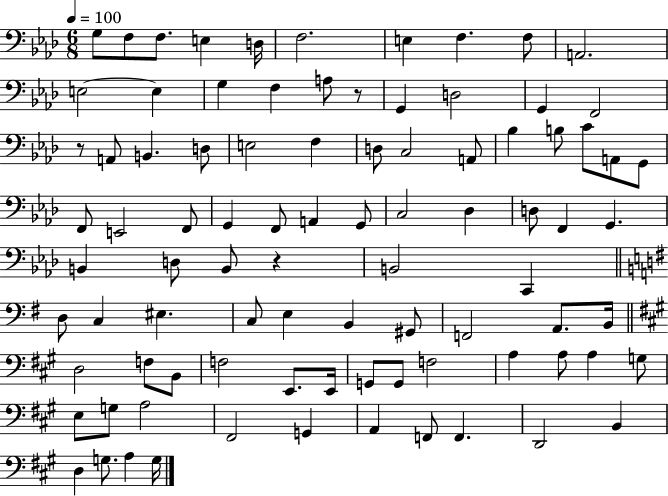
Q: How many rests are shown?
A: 3